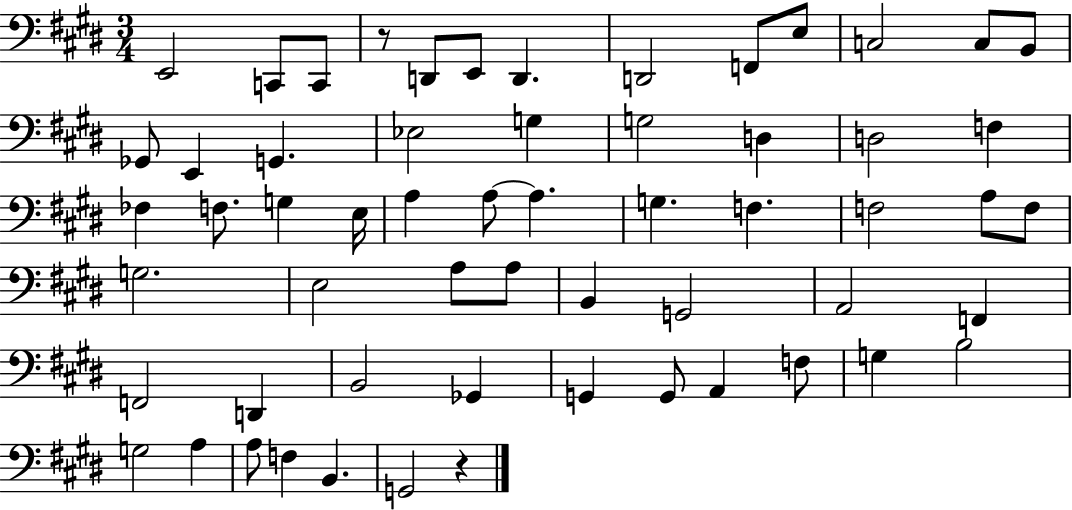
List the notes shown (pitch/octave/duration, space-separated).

E2/h C2/e C2/e R/e D2/e E2/e D2/q. D2/h F2/e E3/e C3/h C3/e B2/e Gb2/e E2/q G2/q. Eb3/h G3/q G3/h D3/q D3/h F3/q Fb3/q F3/e. G3/q E3/s A3/q A3/e A3/q. G3/q. F3/q. F3/h A3/e F3/e G3/h. E3/h A3/e A3/e B2/q G2/h A2/h F2/q F2/h D2/q B2/h Gb2/q G2/q G2/e A2/q F3/e G3/q B3/h G3/h A3/q A3/e F3/q B2/q. G2/h R/q